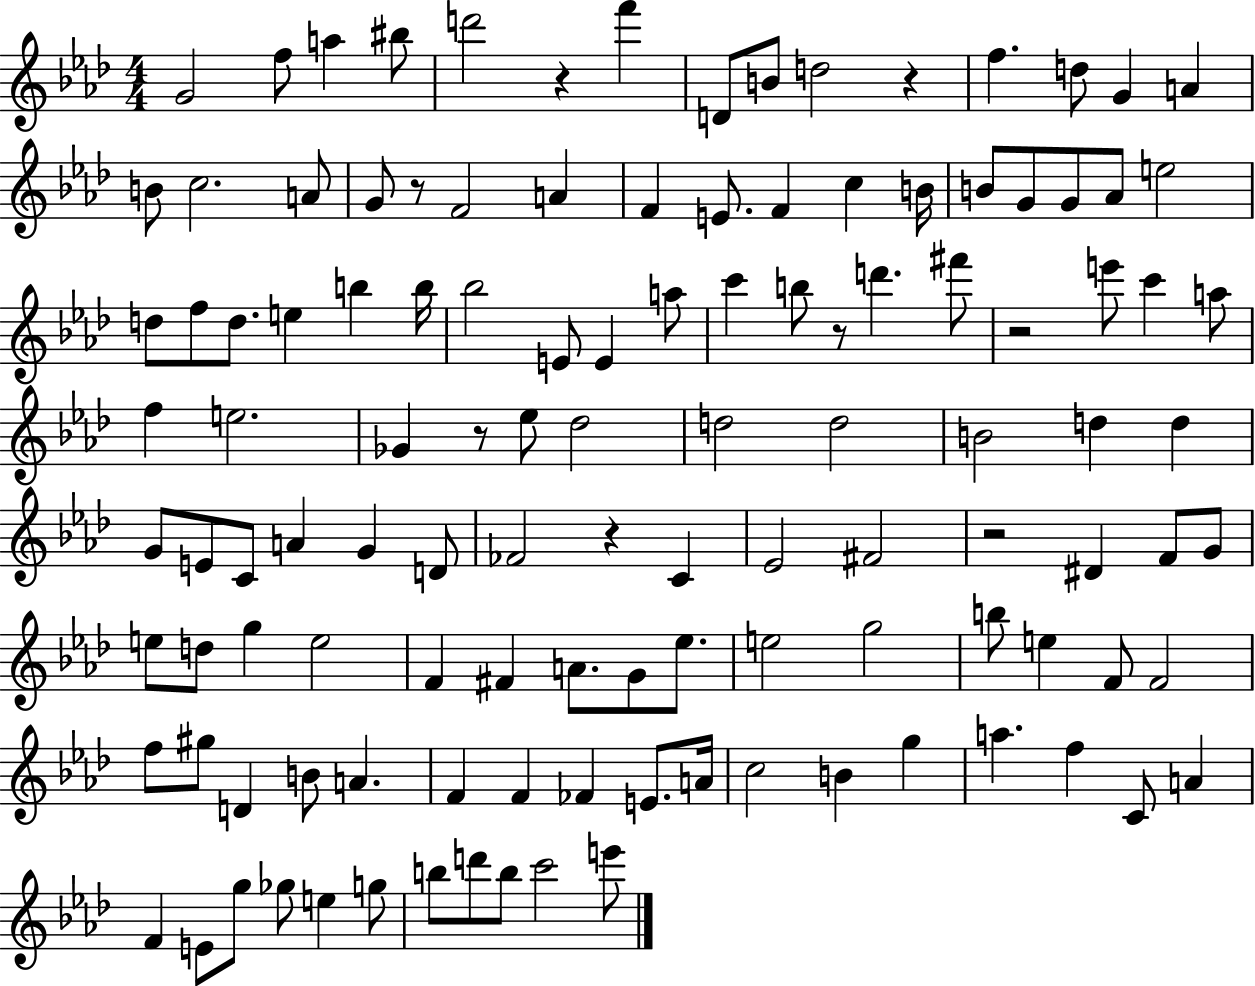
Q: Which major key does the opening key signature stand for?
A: Ab major